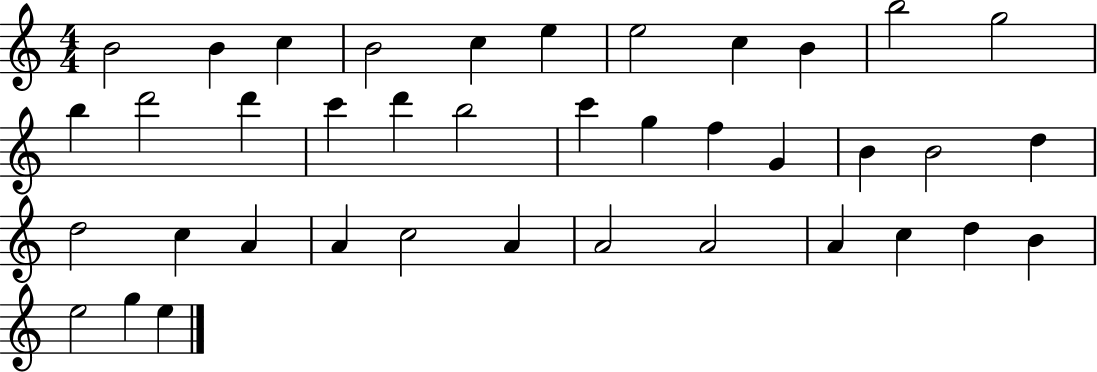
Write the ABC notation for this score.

X:1
T:
M:4/4
L:1/8
K:C
B4 B2 c2 | B4 c2 e2 | e4 c2 B2 | b4 g4 |
b2 d'4 d'2 | c'2 d'2 b4 | c'2 g2 f2 G2 | B2 B4 d2 |
d4 c2 A2 | A2 c4 A2 | A4 A4 | A2 c2 d2 B2 |
e4 g2 e2 |]